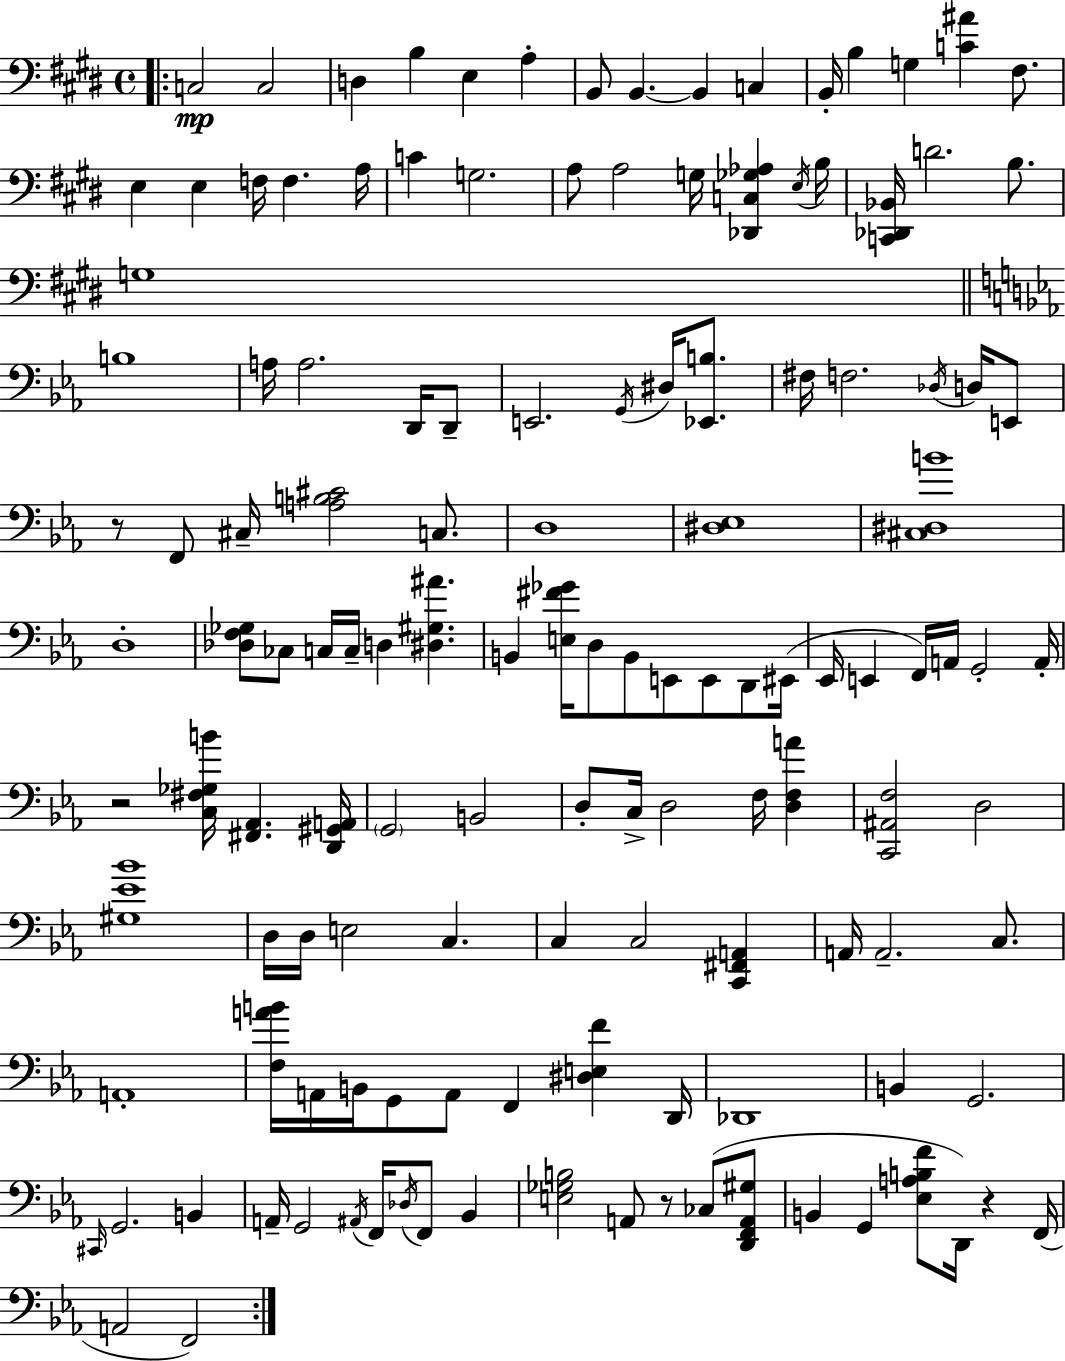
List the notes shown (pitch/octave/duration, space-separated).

C3/h C3/h D3/q B3/q E3/q A3/q B2/e B2/q. B2/q C3/q B2/s B3/q G3/q [C4,A#4]/q F#3/e. E3/q E3/q F3/s F3/q. A3/s C4/q G3/h. A3/e A3/h G3/s [Db2,C3,Gb3,Ab3]/q {E3/s} B3/s [C2,Db2,Bb2]/s D4/h. B3/e. G3/w B3/w A3/s A3/h. D2/s D2/e E2/h. {G2/s} D#3/s [Eb2,B3]/e. F#3/s F3/h. {Db3/s} D3/s E2/e R/e F2/e C#3/s [A3,B3,C#4]/h C3/e. D3/w [D#3,Eb3]/w [C#3,D#3,B4]/w D3/w [Db3,F3,Gb3]/e Cb3/e C3/s C3/s D3/q [D#3,G#3,A#4]/q. B2/q [E3,F#4,Gb4]/s D3/e B2/e E2/e E2/e D2/e E#2/s Eb2/s E2/q F2/s A2/s G2/h A2/s R/h [C3,F#3,Gb3,B4]/s [F#2,Ab2]/q. [D2,G#2,A2]/s G2/h B2/h D3/e C3/s D3/h F3/s [D3,F3,A4]/q [C2,A#2,F3]/h D3/h [G#3,Eb4,Bb4]/w D3/s D3/s E3/h C3/q. C3/q C3/h [C2,F#2,A2]/q A2/s A2/h. C3/e. A2/w [F3,A4,B4]/s A2/s B2/s G2/e A2/e F2/q [D#3,E3,F4]/q D2/s Db2/w B2/q G2/h. {C#2/s} G2/h. B2/q A2/s G2/h {A#2/s} F2/s {Db3/s} F2/e Bb2/q [E3,Gb3,B3]/h A2/e R/e Cb3/e [D2,F2,A2,G#3]/e B2/q G2/q [Eb3,A3,B3,F4]/e D2/s R/q F2/s A2/h F2/h